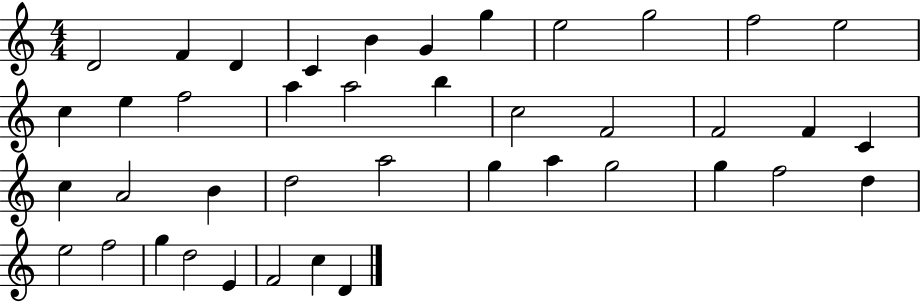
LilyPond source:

{
  \clef treble
  \numericTimeSignature
  \time 4/4
  \key c \major
  d'2 f'4 d'4 | c'4 b'4 g'4 g''4 | e''2 g''2 | f''2 e''2 | \break c''4 e''4 f''2 | a''4 a''2 b''4 | c''2 f'2 | f'2 f'4 c'4 | \break c''4 a'2 b'4 | d''2 a''2 | g''4 a''4 g''2 | g''4 f''2 d''4 | \break e''2 f''2 | g''4 d''2 e'4 | f'2 c''4 d'4 | \bar "|."
}